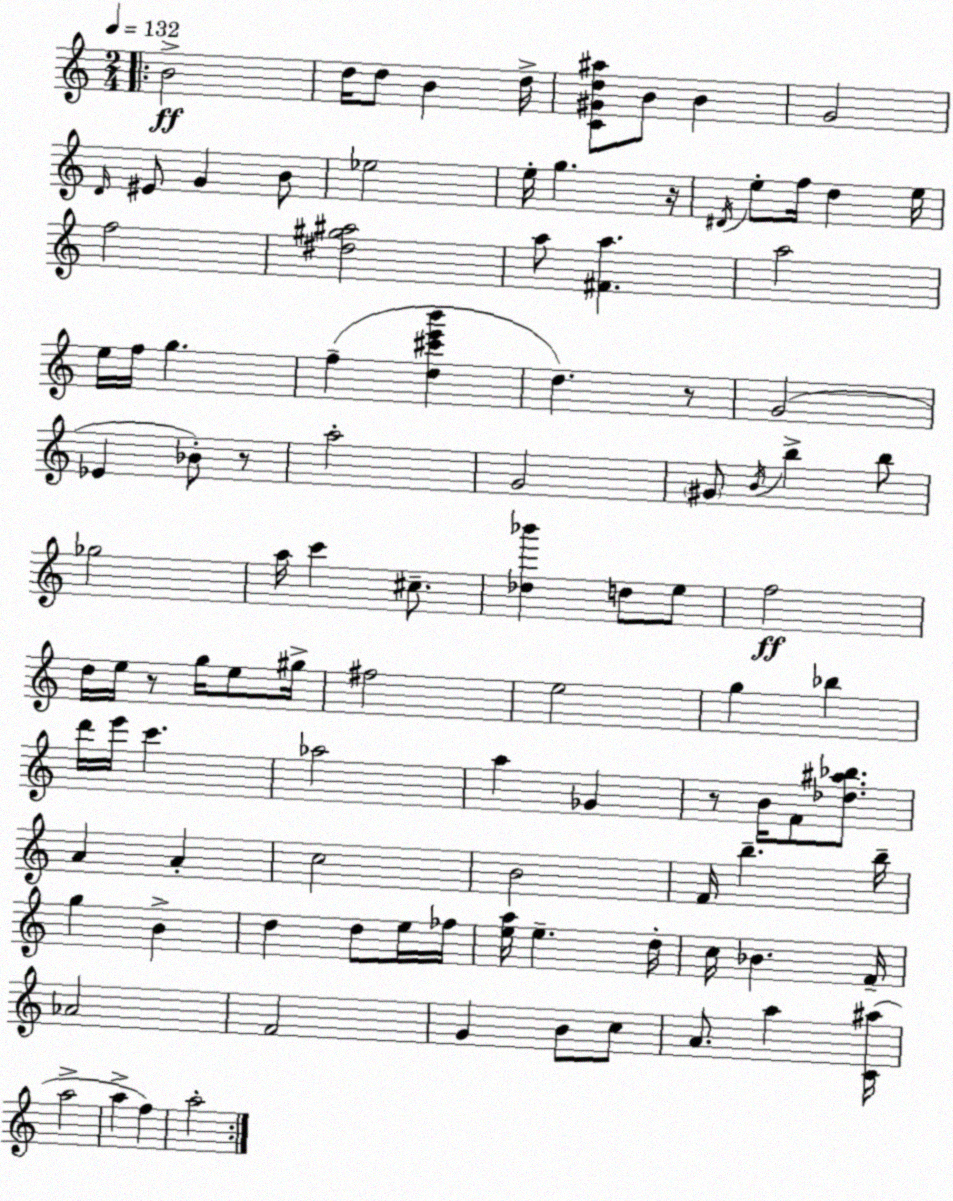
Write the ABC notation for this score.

X:1
T:
M:2/4
L:1/8
Q:1/4=132
K:Am
|: !ff!!accent!B4 | d/2 d B2 !accent!d/2 | [C^Gd^a] B B2 | G4 |
{D/2} ^E G2 B | _e4 | .e/2 g3 z/2 | {/^D/2} .e f/2 =d2 e/2 |
f4 | [^d^g^a]4 | a [^Fa]3 | a4 |
e/2 f/2 g3 | (!tenuto!f2 [d^c'e'b']2 | d3) z | (G4 |
_E2 ._B) z | .a4 | G4 | ^G {/B/2} !accent!b2 b |
_g4 | a/2 c'2 !tenuto!^c3/2 | [_d_b']2 =d e | !ff!f4 |
d/2 e/2 z g/2 e !accent!^g/2 | ^f4 | e4 | g2 _b2 |
d'/2 e'/2 c'3 | _a4 | a2 _G2 | z B/2 F [_d^a_b]3/2 |
A2 .A2 | c4 | B4 | F/2 !tenuto!b3 !tenuto!b/2 |
g2 !accent!B2 | d2 d e/2 _f/2 | [ea]/2 !tenuto!e3 .d/2 | c/2 _B3 !tenuto!F/2 |
_A4 | F4 | G2 B c | A3/2 a2 ([C^a]/2 |
!accent!a4 | !accent!a2 f2) | .a4 :|